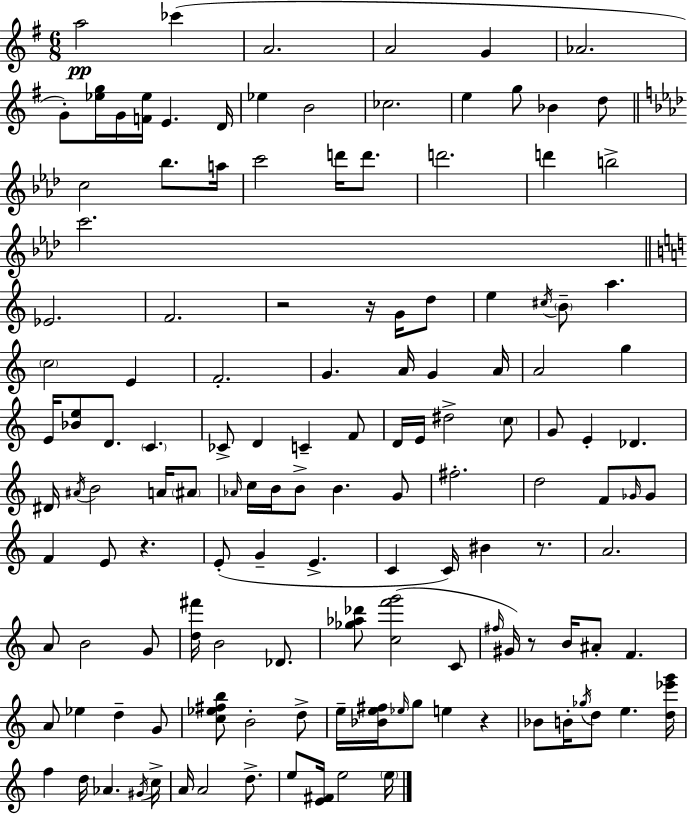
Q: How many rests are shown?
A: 6